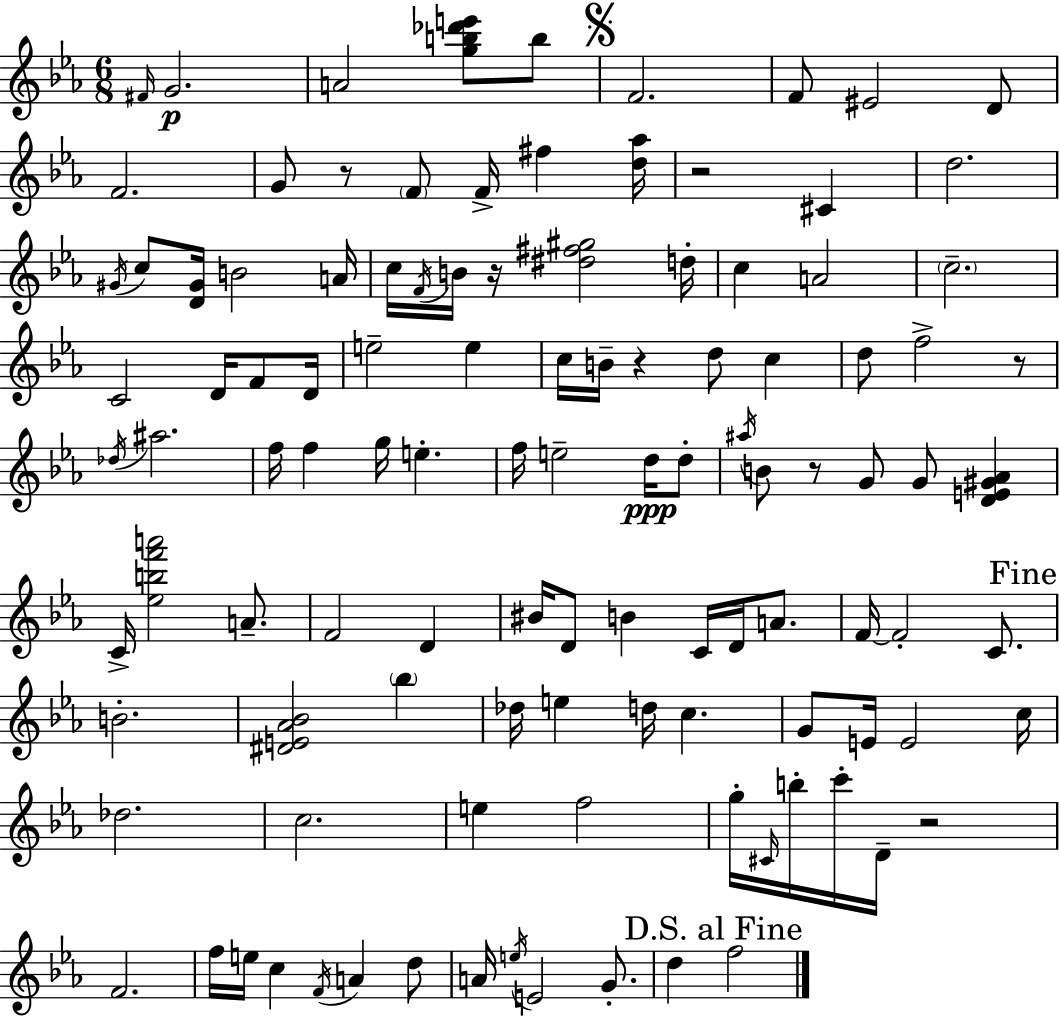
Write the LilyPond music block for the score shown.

{
  \clef treble
  \numericTimeSignature
  \time 6/8
  \key ees \major
  \grace { fis'16 }\p g'2. | a'2 <g'' b'' des''' e'''>8 b''8 | \mark \markup { \musicglyph "scripts.segno" } f'2. | f'8 eis'2 d'8 | \break f'2. | g'8 r8 \parenthesize f'8 f'16-> fis''4 <d'' aes''>16 | r2 cis'4 | d''2. | \break \acciaccatura { gis'16 } c''8 <d' gis'>16 b'2 a'16 | c''16 \acciaccatura { f'16 } b'16 r16 <dis'' fis'' gis''>2 d''16-. | c''4 a'2 | \parenthesize c''2.-- | \break c'2 d'16 f'8 d'16 | e''2-- e''4 | c''16 b'16-- r4 d''8 c''4 | d''8 f''2-> r8 | \break \acciaccatura { des''16 } ais''2. | f''16 f''4 g''16 e''4.-. | f''16 e''2-- d''16\ppp d''8-. | \acciaccatura { ais''16 } b'8 r8 g'8 g'8 <d' e' gis' aes'>4 | \break c'16-> <ees'' b'' f''' a'''>2 a'8.-- | f'2 d'4 | bis'16 d'8 b'4 c'16 d'16 a'8. | f'16~ f'2-. c'8. | \break \once \override Score.RehearsalMark.break-visibility = #begin-of-line-invisible \once \override Score.RehearsalMark.self-alignment-X = #RIGHT \mark "Fine" b'2.-. | <dis' e' aes' bes'>2 \parenthesize bes''4 | des''16 e''4 d''16 c''4. | g'8 e'16 e'2 c''16 | \break des''2. | c''2. | e''4 f''2 | g''16-. \grace { cis'16 } b''16-. c'''16-. d'16-- r2 | \break f'2. | f''16 e''16 c''4 \acciaccatura { f'16 } a'4 d''8 | a'16 \acciaccatura { e''16 } e'2 g'8.-. | d''4 f''2 | \break \once \override Score.RehearsalMark.break-visibility = #begin-of-line-invisible \once \override Score.RehearsalMark.self-alignment-X = #RIGHT \mark "D.S. al Fine" \bar "|."
}